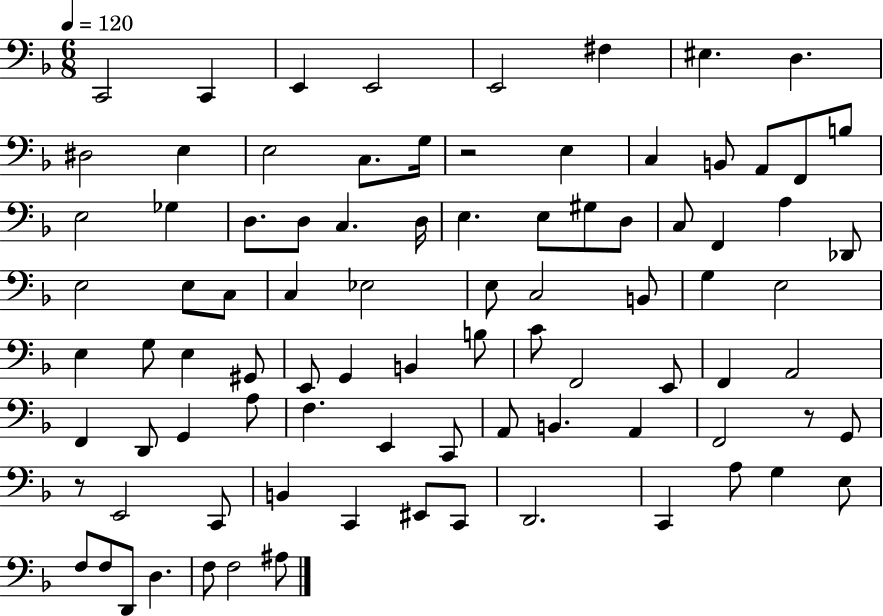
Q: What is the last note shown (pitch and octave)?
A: A#3